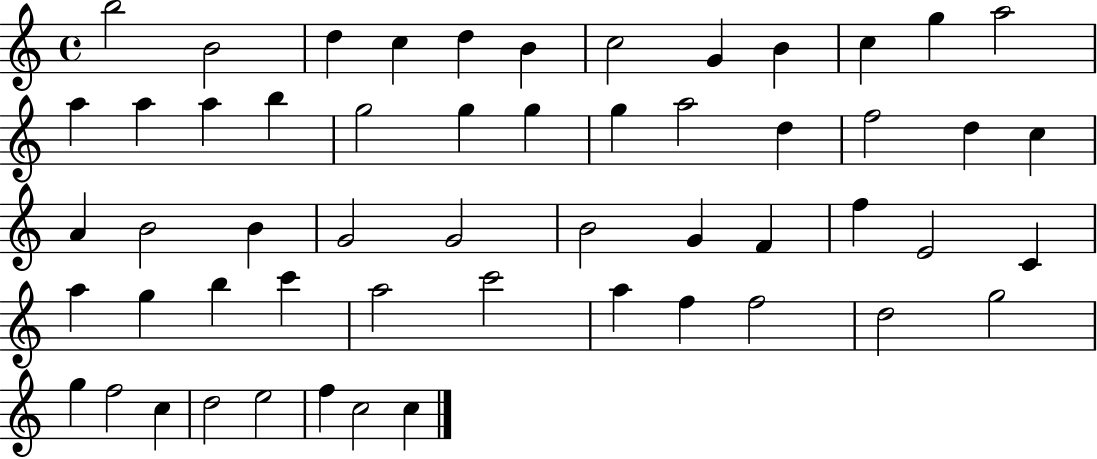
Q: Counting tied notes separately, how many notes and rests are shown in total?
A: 55